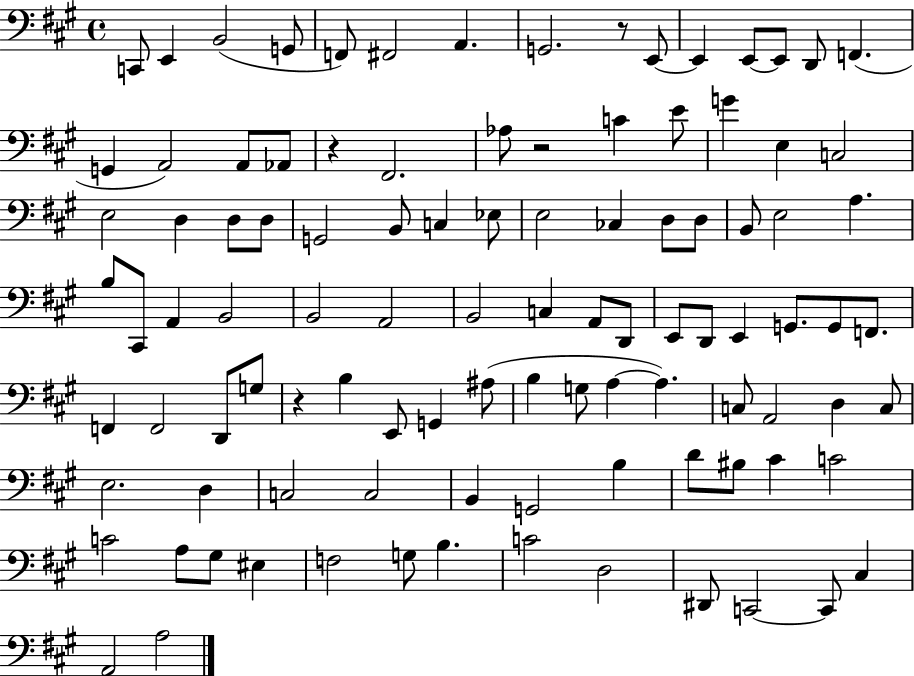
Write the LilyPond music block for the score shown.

{
  \clef bass
  \time 4/4
  \defaultTimeSignature
  \key a \major
  c,8 e,4 b,2( g,8 | f,8) fis,2 a,4. | g,2. r8 e,8~ | e,4 e,8~ e,8 d,8 f,4.( | \break g,4 a,2) a,8 aes,8 | r4 fis,2. | aes8 r2 c'4 e'8 | g'4 e4 c2 | \break e2 d4 d8 d8 | g,2 b,8 c4 ees8 | e2 ces4 d8 d8 | b,8 e2 a4. | \break b8 cis,8 a,4 b,2 | b,2 a,2 | b,2 c4 a,8 d,8 | e,8 d,8 e,4 g,8. g,8 f,8. | \break f,4 f,2 d,8 g8 | r4 b4 e,8 g,4 ais8( | b4 g8 a4~ a4.) | c8 a,2 d4 c8 | \break e2. d4 | c2 c2 | b,4 g,2 b4 | d'8 bis8 cis'4 c'2 | \break c'2 a8 gis8 eis4 | f2 g8 b4. | c'2 d2 | dis,8 c,2~ c,8 cis4 | \break a,2 a2 | \bar "|."
}